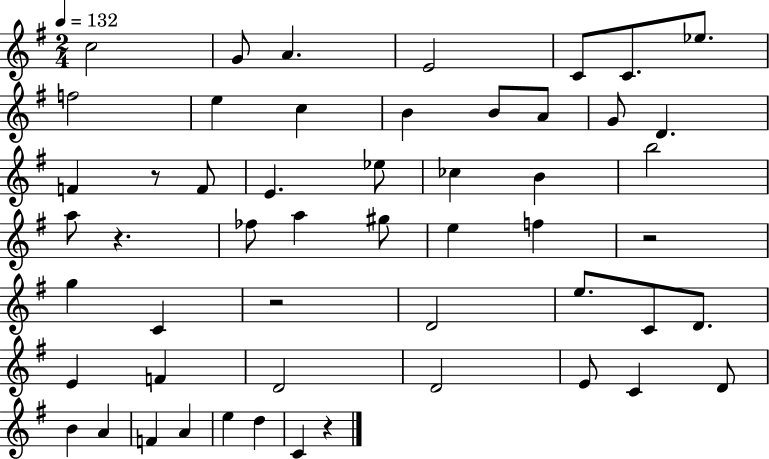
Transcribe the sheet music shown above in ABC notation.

X:1
T:
M:2/4
L:1/8
Q:1/4=132
K:G
c4 | G A3 | E4 | C C3/2 _e3/2 |
=f4 | e2 c2 | B2 B A | G D3 |
=F2 z =F | E3 _e | _c2 B2 | b4 |
a z3 | _f a2 ^g | e2 =f2 | z4 |
g2 C2 | z4 | D4 | e3/2 C D3/2 |
E2 =F2 | D4 | D4 | E C2 D |
B2 A2 | =F2 A2 | e2 d2 | C2 z2 |]